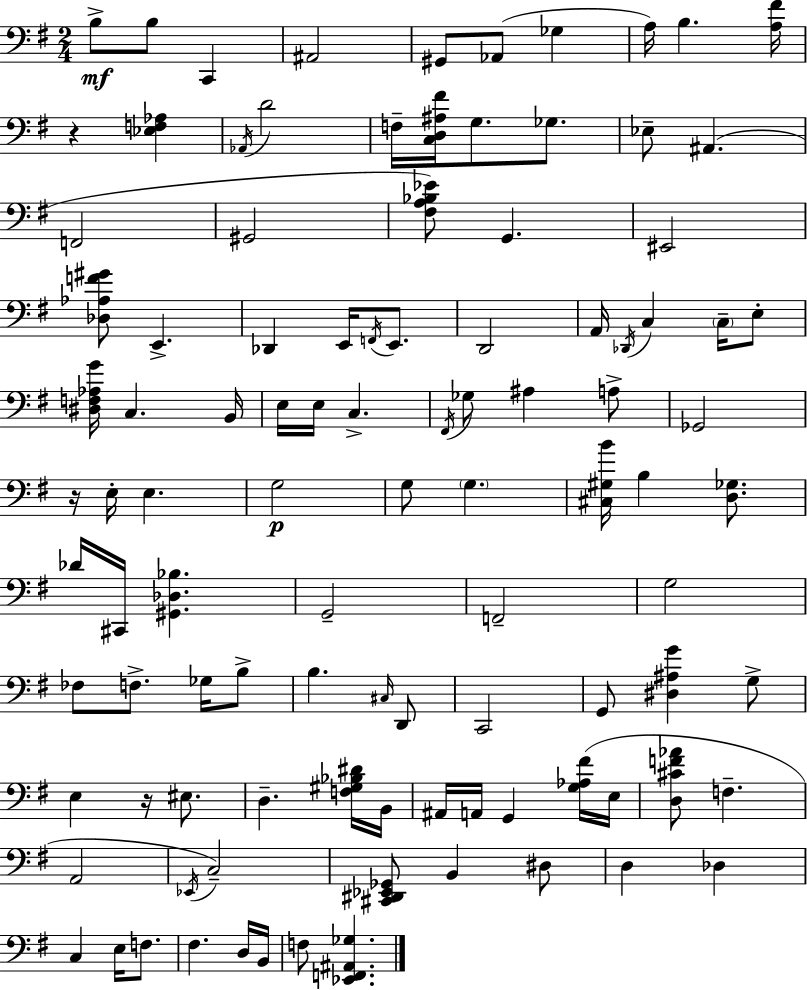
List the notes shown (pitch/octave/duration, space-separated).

B3/e B3/e C2/q A#2/h G#2/e Ab2/e Gb3/q A3/s B3/q. [A3,F#4]/s R/q [Eb3,F3,Ab3]/q {Ab2/s} D4/h F3/s [C3,D3,A#3,F#4]/s G3/e. Gb3/e. Eb3/e A#2/q. F2/h G#2/h [F#3,A3,Bb3,Eb4]/e G2/q. E#2/h [Db3,Ab3,F4,G#4]/e E2/q. Db2/q E2/s {F2/s} E2/e. D2/h A2/s {Db2/s} C3/q C3/s E3/e [D#3,F3,Ab3,G4]/s C3/q. B2/s E3/s E3/s C3/q. {F#2/s} Gb3/e A#3/q A3/e Gb2/h R/s E3/s E3/q. G3/h G3/e G3/q. [C#3,G#3,B4]/s B3/q [D3,Gb3]/e. Db4/s C#2/s [G#2,Db3,Bb3]/q. G2/h F2/h G3/h Fb3/e F3/e. Gb3/s B3/e B3/q. {C#3/s} D2/e C2/h G2/e [D#3,A#3,G4]/q G3/e E3/q R/s E#3/e. D3/q. [F3,G#3,Bb3,D#4]/s B2/s A#2/s A2/s G2/q [G3,Ab3,F#4]/s E3/s [D3,C#4,F4,Ab4]/e F3/q. A2/h {Eb2/s} C3/h [C#2,D#2,Eb2,Gb2]/e B2/q D#3/e D3/q Db3/q C3/q E3/s F3/e. F#3/q. D3/s B2/s F3/e [Eb2,F2,A#2,Gb3]/q.